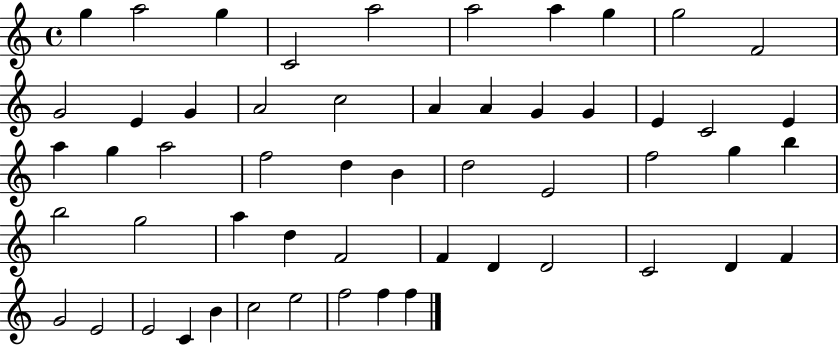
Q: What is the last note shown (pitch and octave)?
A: F5